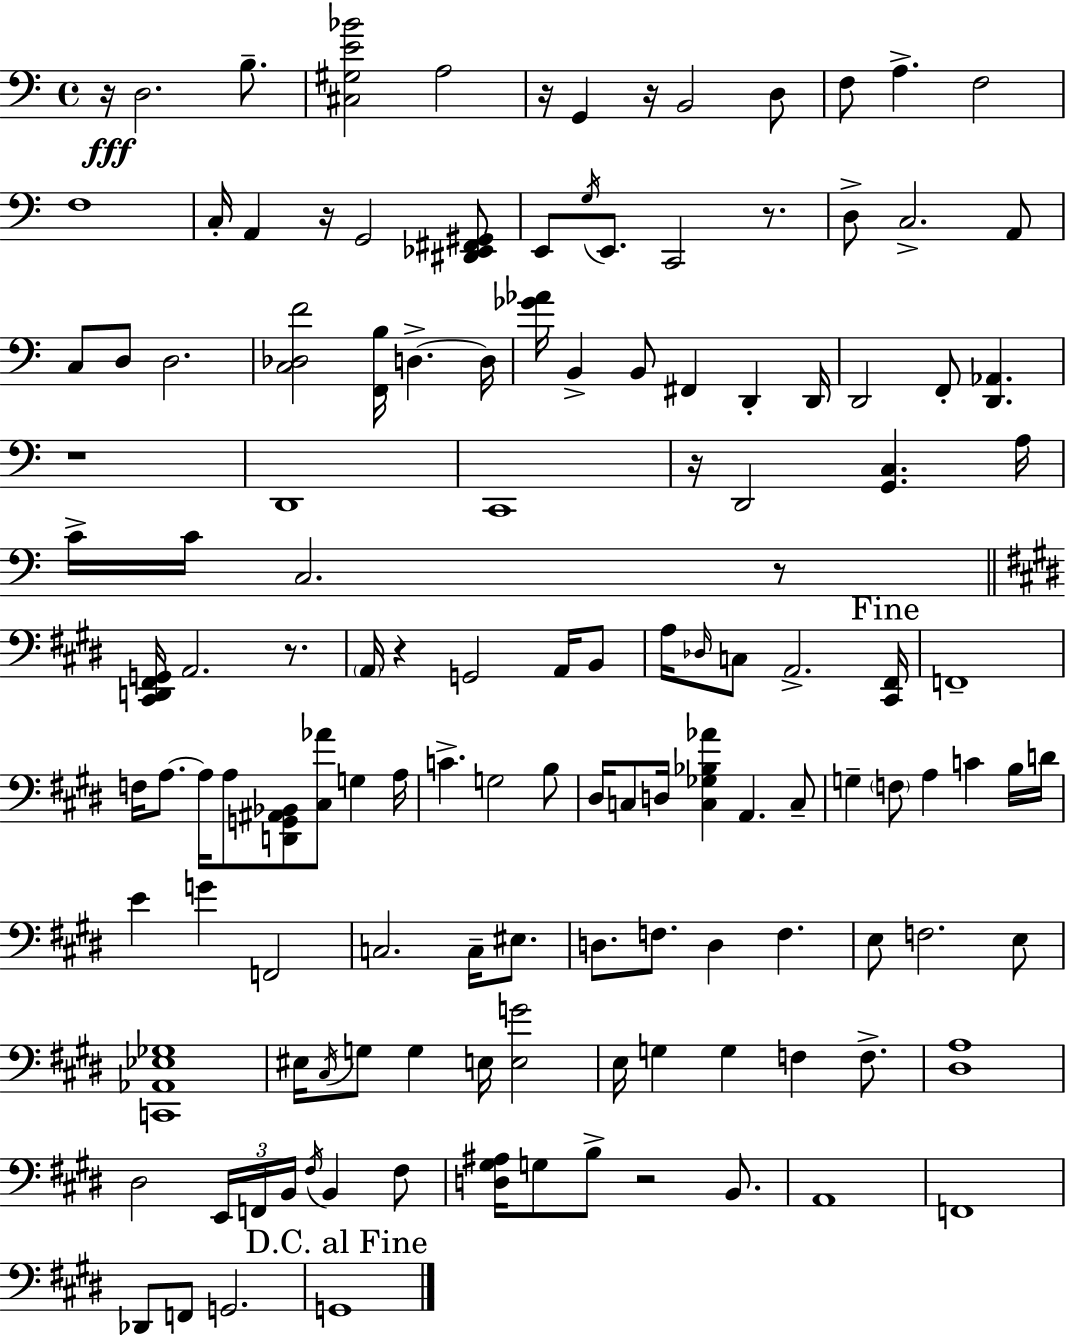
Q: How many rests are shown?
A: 11